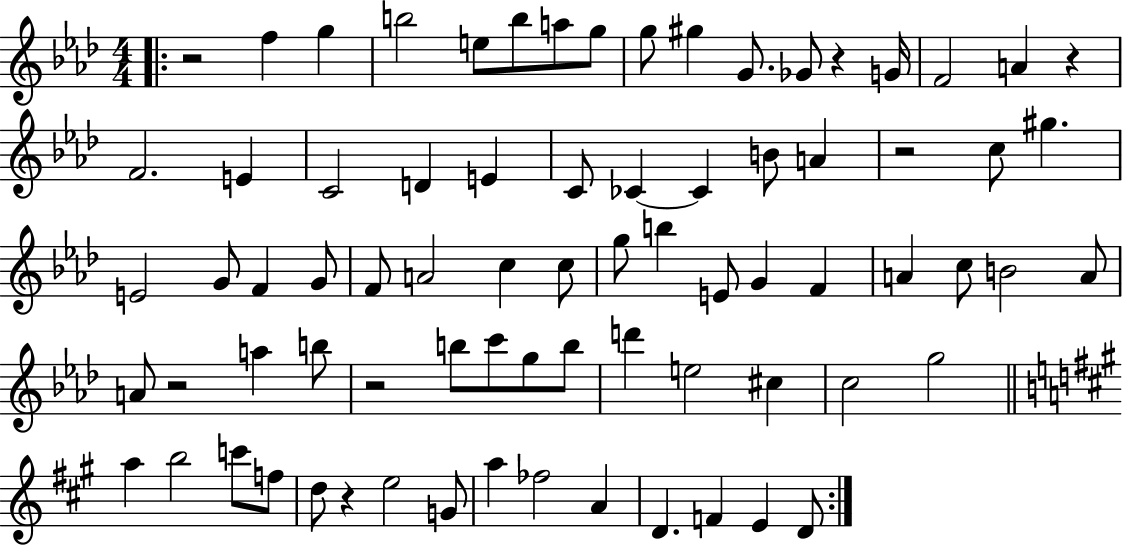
R/h F5/q G5/q B5/h E5/e B5/e A5/e G5/e G5/e G#5/q G4/e. Gb4/e R/q G4/s F4/h A4/q R/q F4/h. E4/q C4/h D4/q E4/q C4/e Cb4/q Cb4/q B4/e A4/q R/h C5/e G#5/q. E4/h G4/e F4/q G4/e F4/e A4/h C5/q C5/e G5/e B5/q E4/e G4/q F4/q A4/q C5/e B4/h A4/e A4/e R/h A5/q B5/e R/h B5/e C6/e G5/e B5/e D6/q E5/h C#5/q C5/h G5/h A5/q B5/h C6/e F5/e D5/e R/q E5/h G4/e A5/q Fb5/h A4/q D4/q. F4/q E4/q D4/e